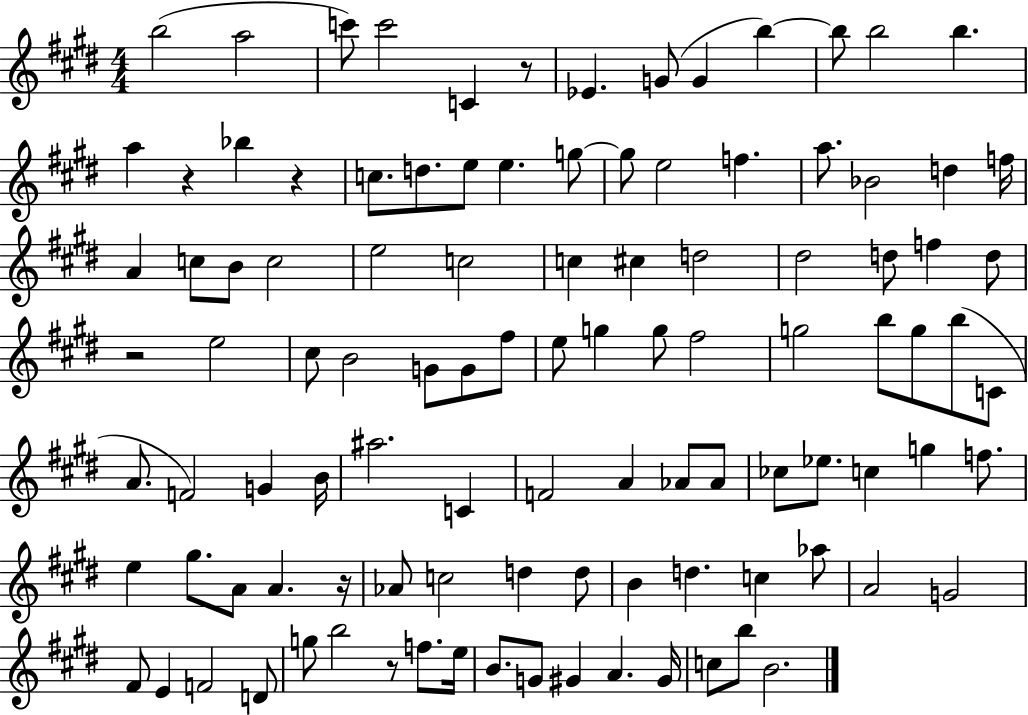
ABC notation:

X:1
T:
M:4/4
L:1/8
K:E
(b4 a4 | =c') =c'4 =C2 z | _E3 (=G =G2 b2-) | b b4 b3 |
a2 z2 _b2 z2 | =c3/2 =d3/2 e e3 =g- | =g e4 =f3 | a3/2 _B4 =d2 =f/2 |
A2 =c B =c4 | e4 =c4 | =c2 ^c2 =d4 | d4 =d =f2 =d |
z4 e4 | c B4 =G =G f | e =g2 =g f4 | =g4 b =g (b =C |
A3/2 =F4) =G2 B/2 | ^a6 =C2 | =F4 A2 _A _A | _c _e3/2 =c2 =g2 =f3/2 |
e2 g3/2 A A3 z/2 | _A =c4 =d2 =d | B2 =d3 =c2 _a | A4 =G4 |
F E2 =F4 =D | =g b4 z =f3/2 e/2 | B3/2 =G ^G2 A3 ^G/2 | =c b B6 |]